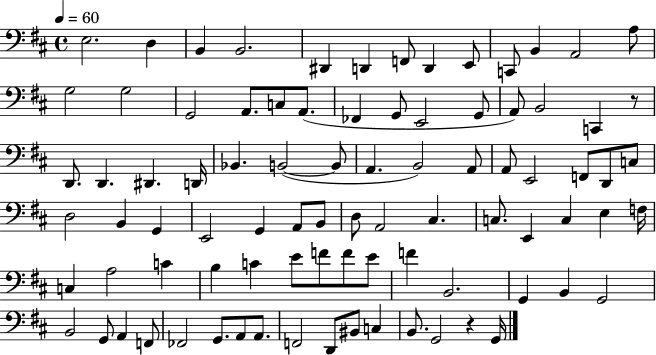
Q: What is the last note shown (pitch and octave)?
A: G2